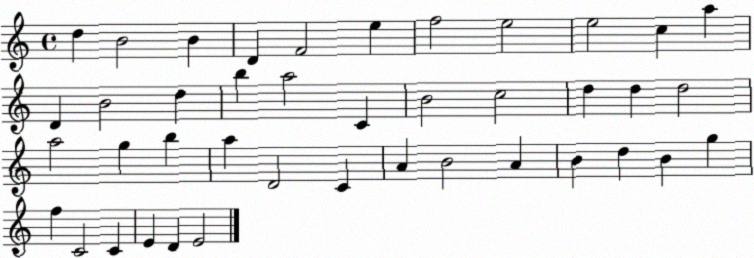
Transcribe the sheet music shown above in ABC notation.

X:1
T:
M:C
L:1/8
K:C
d2 B4 B2 | D2 F4 e2 | f4 e4 | e4 c2 a2 |
D2 B4 d2 | b2 a4 C2 | B4 c4 | d2 d2 d4 |
a4 g2 b2 | a2 D4 C2 | A2 B4 A2 | B2 d2 B2 g2 |
f2 C4 C2 | E2 D2 E4 |]